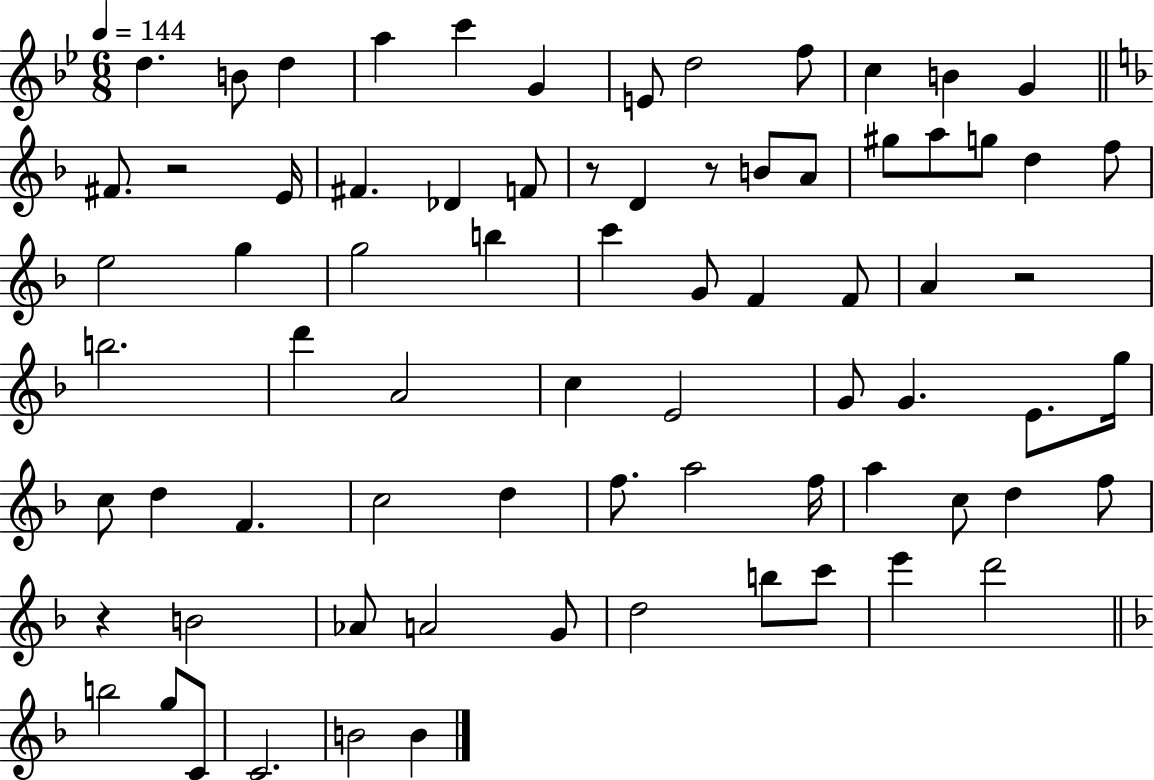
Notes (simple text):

D5/q. B4/e D5/q A5/q C6/q G4/q E4/e D5/h F5/e C5/q B4/q G4/q F#4/e. R/h E4/s F#4/q. Db4/q F4/e R/e D4/q R/e B4/e A4/e G#5/e A5/e G5/e D5/q F5/e E5/h G5/q G5/h B5/q C6/q G4/e F4/q F4/e A4/q R/h B5/h. D6/q A4/h C5/q E4/h G4/e G4/q. E4/e. G5/s C5/e D5/q F4/q. C5/h D5/q F5/e. A5/h F5/s A5/q C5/e D5/q F5/e R/q B4/h Ab4/e A4/h G4/e D5/h B5/e C6/e E6/q D6/h B5/h G5/e C4/e C4/h. B4/h B4/q